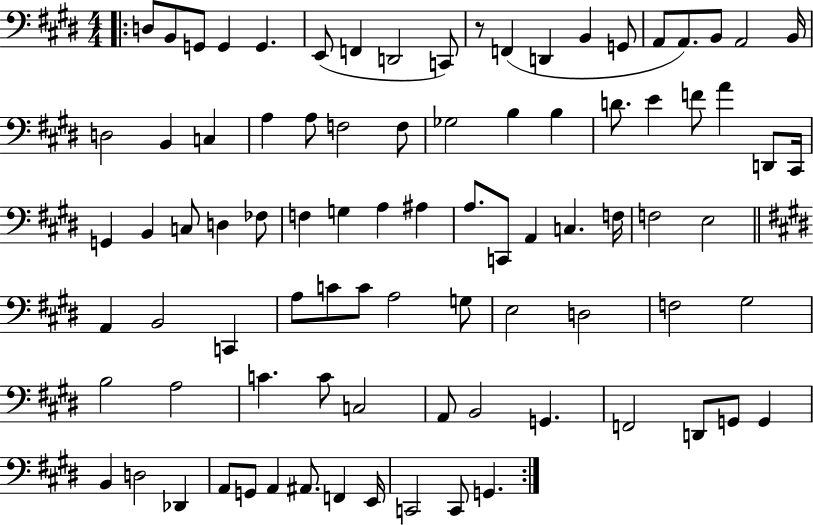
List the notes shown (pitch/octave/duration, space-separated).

D3/e B2/e G2/e G2/q G2/q. E2/e F2/q D2/h C2/e R/e F2/q D2/q B2/q G2/e A2/e A2/e. B2/e A2/h B2/s D3/h B2/q C3/q A3/q A3/e F3/h F3/e Gb3/h B3/q B3/q D4/e. E4/q F4/e A4/q D2/e C#2/s G2/q B2/q C3/e D3/q Fb3/e F3/q G3/q A3/q A#3/q A3/e. C2/e A2/q C3/q. F3/s F3/h E3/h A2/q B2/h C2/q A3/e C4/e C4/e A3/h G3/e E3/h D3/h F3/h G#3/h B3/h A3/h C4/q. C4/e C3/h A2/e B2/h G2/q. F2/h D2/e G2/e G2/q B2/q D3/h Db2/q A2/e G2/e A2/q A#2/e. F2/q E2/s C2/h C2/e G2/q.